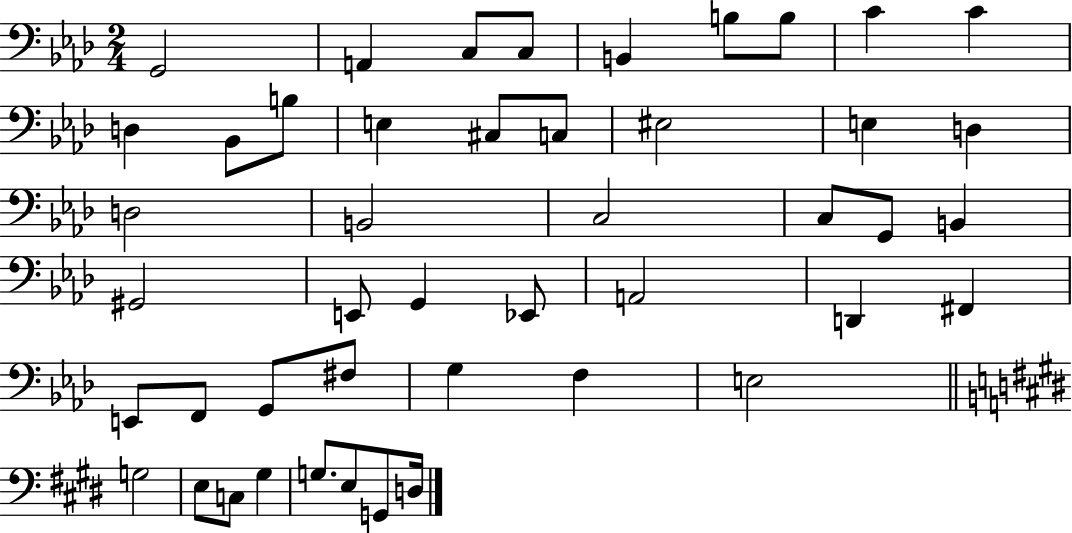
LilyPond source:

{
  \clef bass
  \numericTimeSignature
  \time 2/4
  \key aes \major
  g,2 | a,4 c8 c8 | b,4 b8 b8 | c'4 c'4 | \break d4 bes,8 b8 | e4 cis8 c8 | eis2 | e4 d4 | \break d2 | b,2 | c2 | c8 g,8 b,4 | \break gis,2 | e,8 g,4 ees,8 | a,2 | d,4 fis,4 | \break e,8 f,8 g,8 fis8 | g4 f4 | e2 | \bar "||" \break \key e \major g2 | e8 c8 gis4 | g8. e8 g,8 d16 | \bar "|."
}